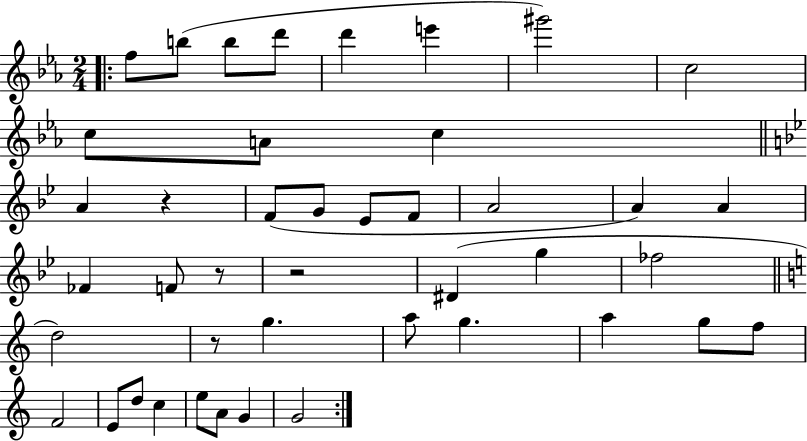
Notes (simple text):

F5/e B5/e B5/e D6/e D6/q E6/q G#6/h C5/h C5/e A4/e C5/q A4/q R/q F4/e G4/e Eb4/e F4/e A4/h A4/q A4/q Fb4/q F4/e R/e R/h D#4/q G5/q Fb5/h D5/h R/e G5/q. A5/e G5/q. A5/q G5/e F5/e F4/h E4/e D5/e C5/q E5/e A4/e G4/q G4/h